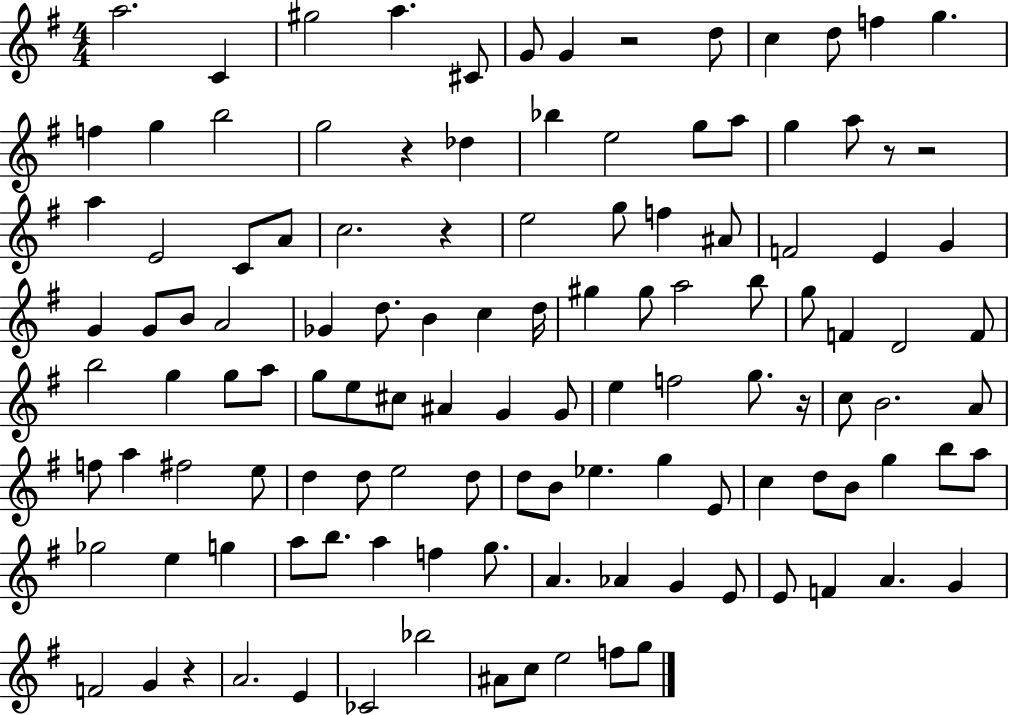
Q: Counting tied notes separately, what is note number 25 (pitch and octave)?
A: E4